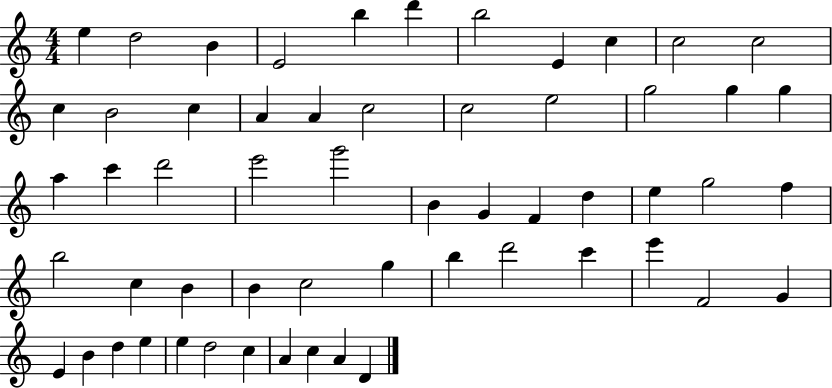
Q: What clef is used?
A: treble